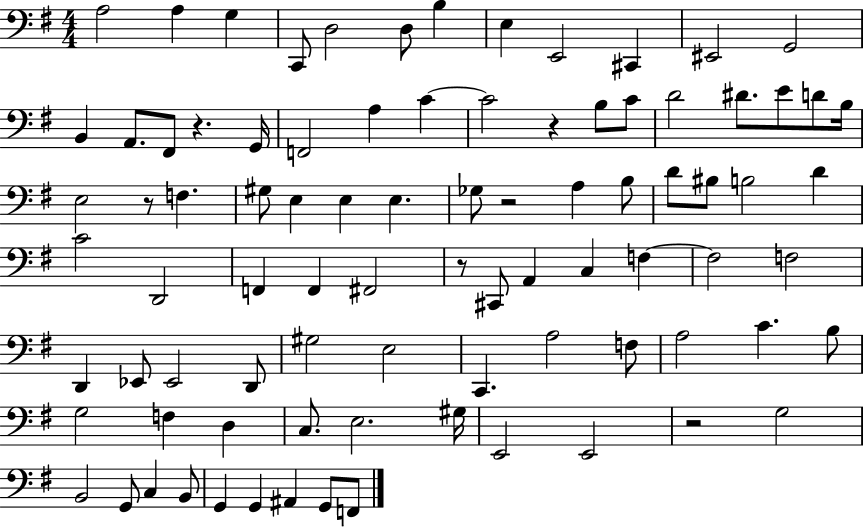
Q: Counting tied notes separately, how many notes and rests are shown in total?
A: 87